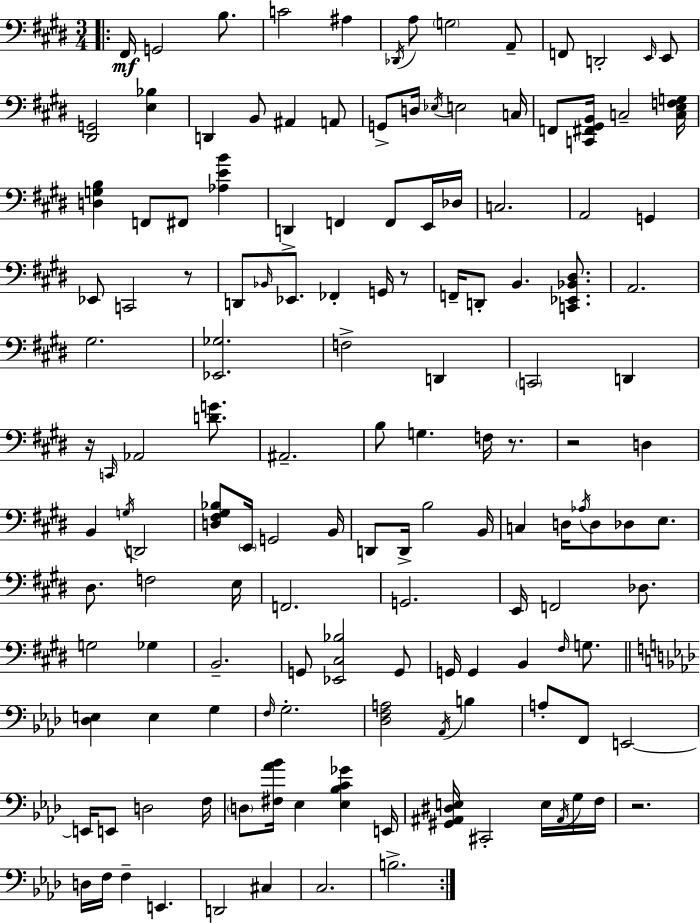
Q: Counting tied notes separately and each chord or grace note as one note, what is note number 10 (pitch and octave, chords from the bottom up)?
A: F2